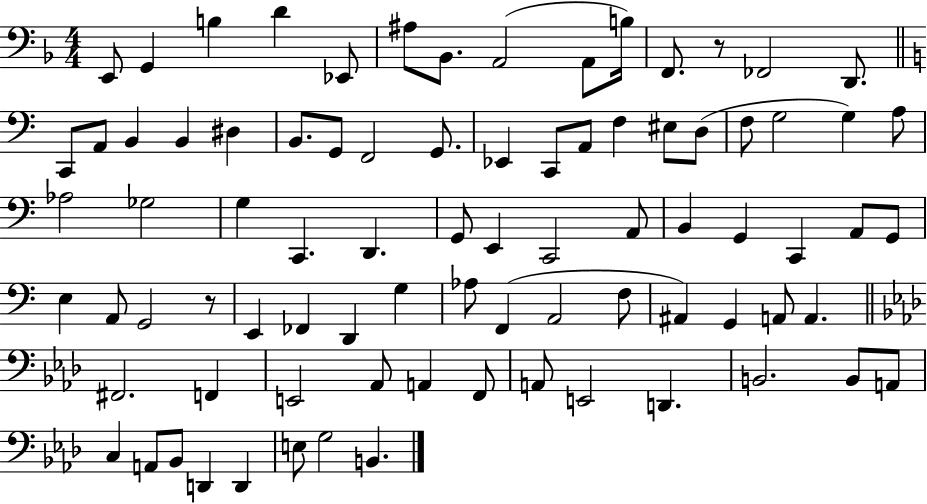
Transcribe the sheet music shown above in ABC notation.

X:1
T:
M:4/4
L:1/8
K:F clef=bass
E,, G,,2 =B,2 D2 _E,, | ^A, B,,3/2 (=A,,4 =A,, =B,/2) | F,,3/2 z _F,,4 D,,3/2 ||
K:C clef=bass
C,, A,, B,,2 B,,2 ^D,2 | B,,3/2 G,, F,,4 G,,3/2 | _E,,2 C,, A,, F,2 ^E, (D, | F, G,4 G,2) A, |
_A,4 _G,4 | G,2 C,,3 D,,3 | G,, E,,2 C,,4 A,, | B,,2 G,,2 C,,2 A,, G,, |
E,2 A,, G,,4 z | E,,2 _F,,2 D,,2 G,2 | _A, (F,,2 =A,,4 F, | ^A,,2) G,,2 =A,, =A,,3 ||
K:Ab clef=bass
^F,,6 =F,,2 | =E,,4 A,, =A,,2 F,, | =A,, =E,,4 =D,,3 | =B,,6 =B,, =A,, |
C,2 =A,, B,, =D,,2 =D,,2 | =E, G,4 =B,,3 |]